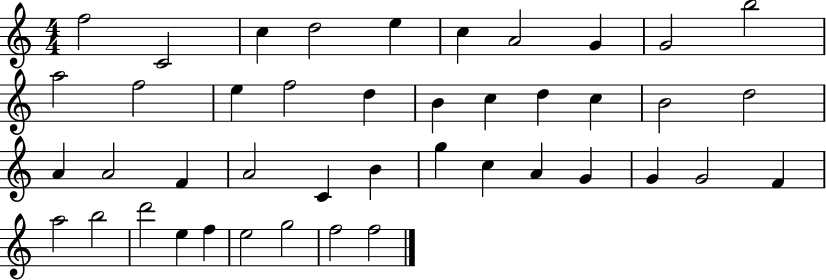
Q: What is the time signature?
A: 4/4